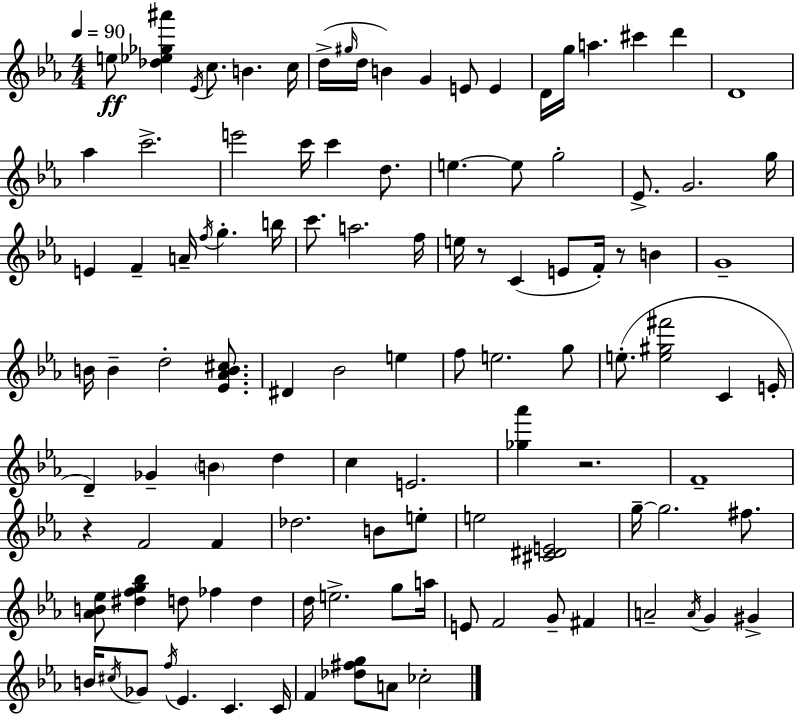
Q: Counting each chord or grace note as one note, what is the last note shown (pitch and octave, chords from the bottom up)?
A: Cb5